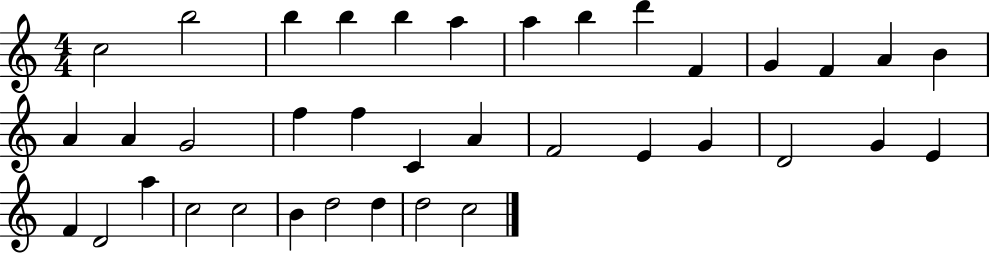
{
  \clef treble
  \numericTimeSignature
  \time 4/4
  \key c \major
  c''2 b''2 | b''4 b''4 b''4 a''4 | a''4 b''4 d'''4 f'4 | g'4 f'4 a'4 b'4 | \break a'4 a'4 g'2 | f''4 f''4 c'4 a'4 | f'2 e'4 g'4 | d'2 g'4 e'4 | \break f'4 d'2 a''4 | c''2 c''2 | b'4 d''2 d''4 | d''2 c''2 | \break \bar "|."
}